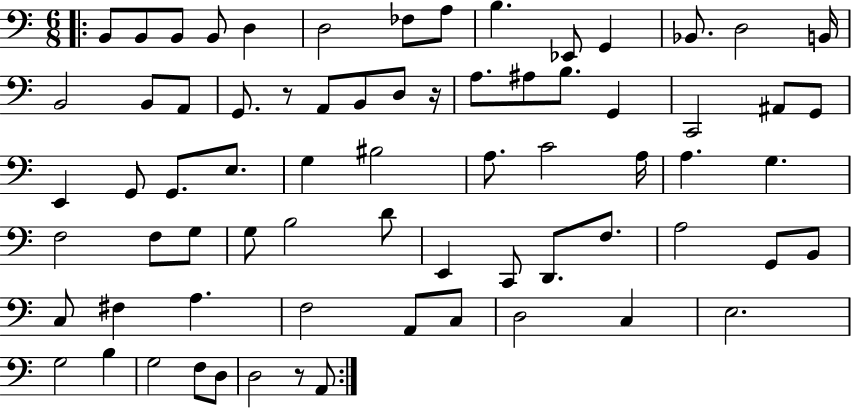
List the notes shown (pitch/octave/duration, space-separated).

B2/e B2/e B2/e B2/e D3/q D3/h Fb3/e A3/e B3/q. Eb2/e G2/q Bb2/e. D3/h B2/s B2/h B2/e A2/e G2/e. R/e A2/e B2/e D3/e R/s A3/e. A#3/e B3/e. G2/q C2/h A#2/e G2/e E2/q G2/e G2/e. E3/e. G3/q B#3/h A3/e. C4/h A3/s A3/q. G3/q. F3/h F3/e G3/e G3/e B3/h D4/e E2/q C2/e D2/e. F3/e. A3/h G2/e B2/e C3/e F#3/q A3/q. F3/h A2/e C3/e D3/h C3/q E3/h. G3/h B3/q G3/h F3/e D3/e D3/h R/e A2/e